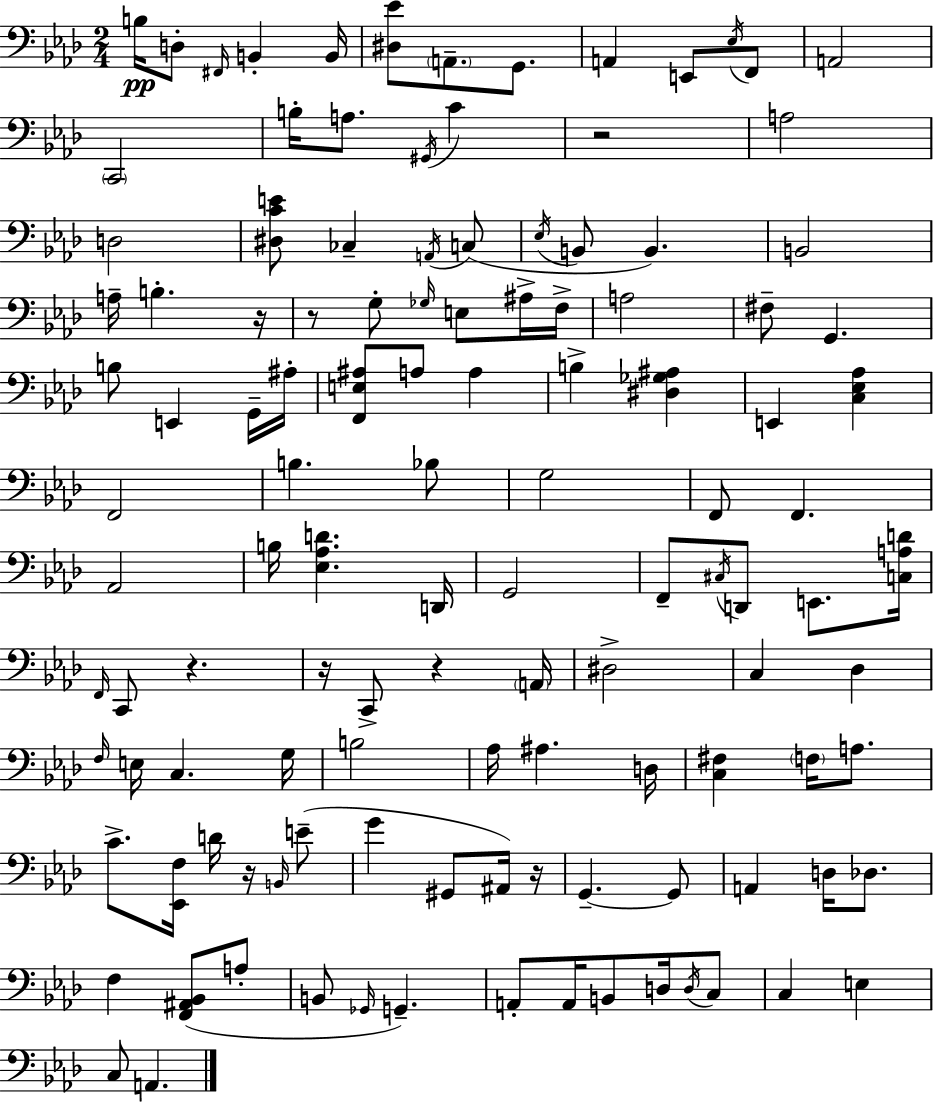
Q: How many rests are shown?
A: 8